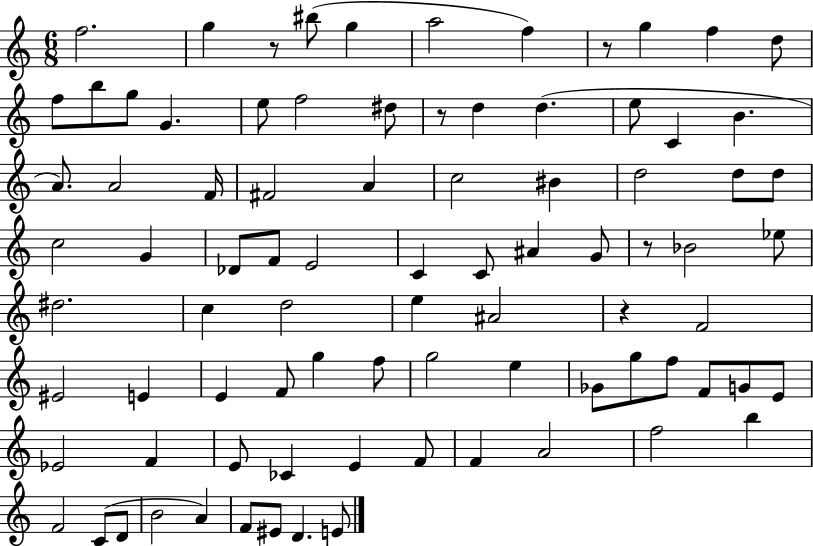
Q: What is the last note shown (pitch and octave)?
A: E4